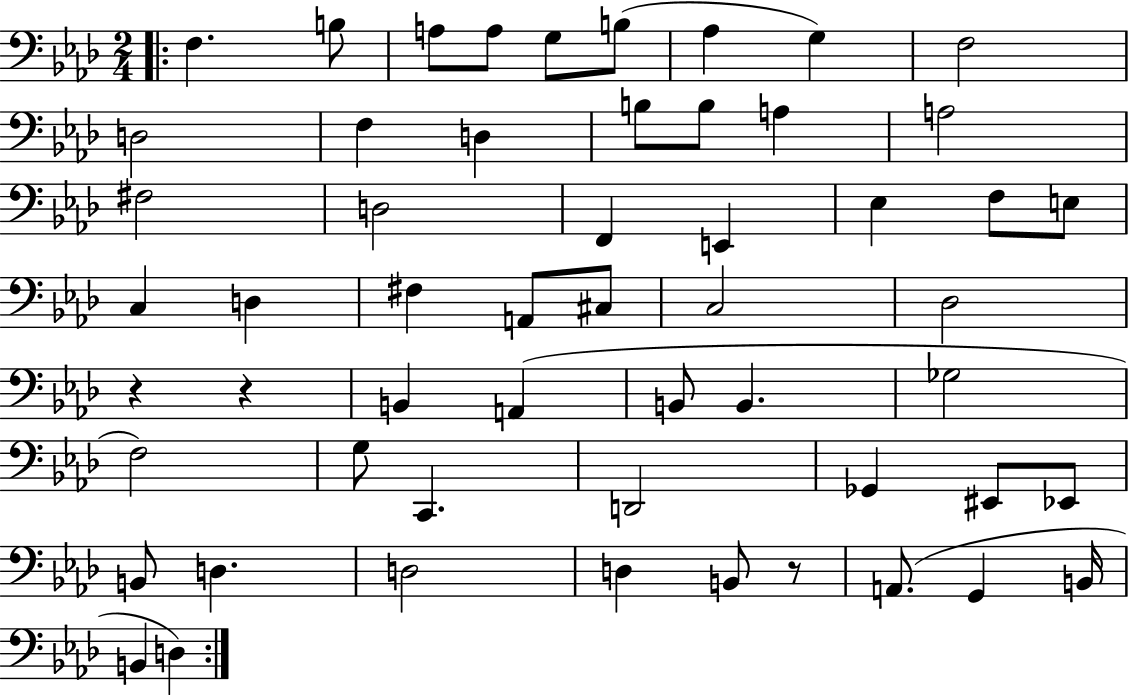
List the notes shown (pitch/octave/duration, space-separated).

F3/q. B3/e A3/e A3/e G3/e B3/e Ab3/q G3/q F3/h D3/h F3/q D3/q B3/e B3/e A3/q A3/h F#3/h D3/h F2/q E2/q Eb3/q F3/e E3/e C3/q D3/q F#3/q A2/e C#3/e C3/h Db3/h R/q R/q B2/q A2/q B2/e B2/q. Gb3/h F3/h G3/e C2/q. D2/h Gb2/q E#2/e Eb2/e B2/e D3/q. D3/h D3/q B2/e R/e A2/e. G2/q B2/s B2/q D3/q